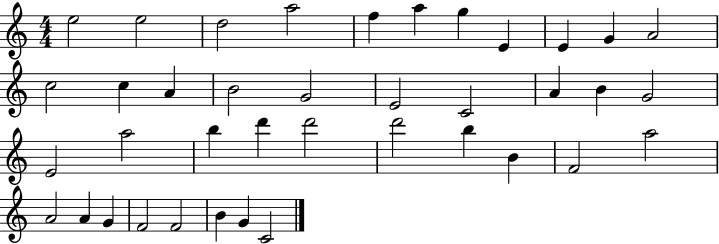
{
  \clef treble
  \numericTimeSignature
  \time 4/4
  \key c \major
  e''2 e''2 | d''2 a''2 | f''4 a''4 g''4 e'4 | e'4 g'4 a'2 | \break c''2 c''4 a'4 | b'2 g'2 | e'2 c'2 | a'4 b'4 g'2 | \break e'2 a''2 | b''4 d'''4 d'''2 | d'''2 b''4 b'4 | f'2 a''2 | \break a'2 a'4 g'4 | f'2 f'2 | b'4 g'4 c'2 | \bar "|."
}